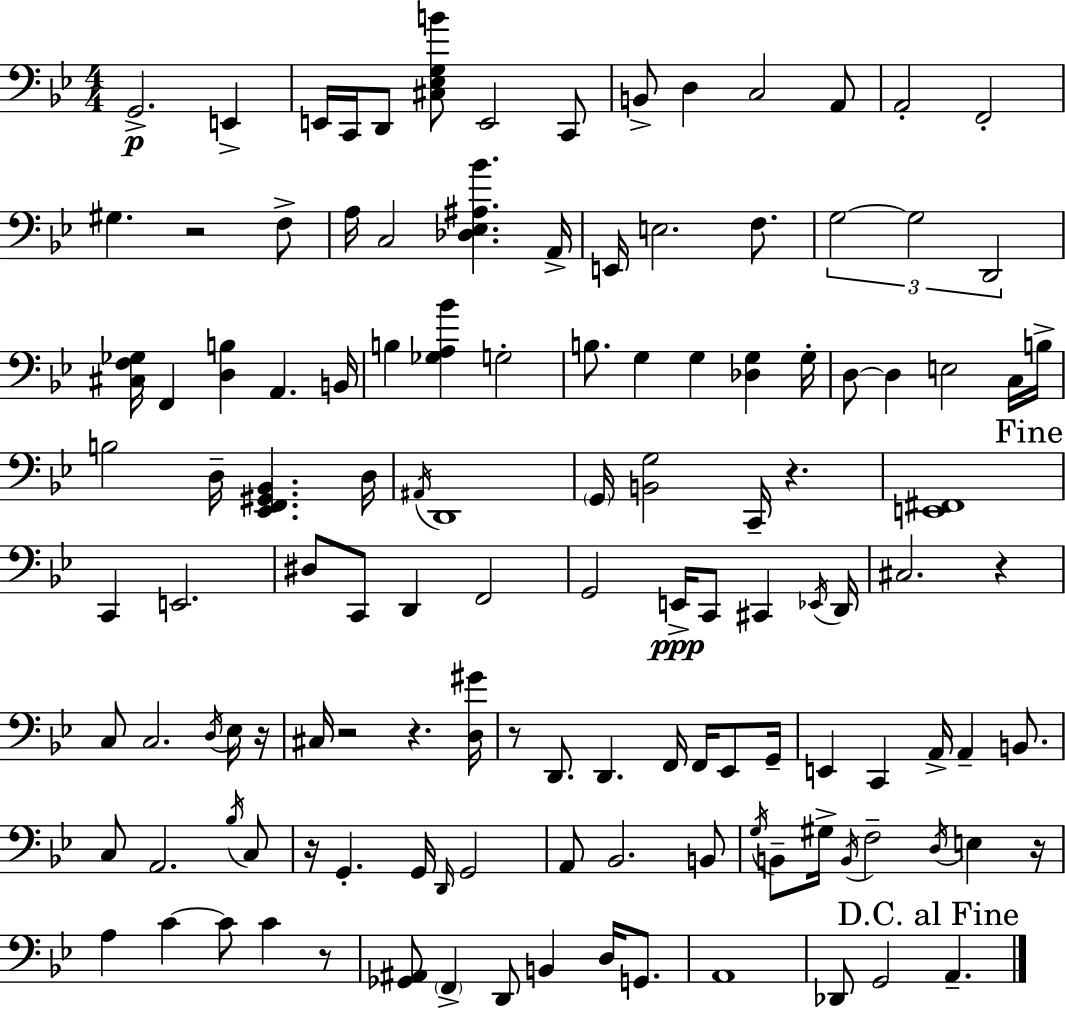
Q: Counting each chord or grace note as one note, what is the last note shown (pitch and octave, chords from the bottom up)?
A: A2